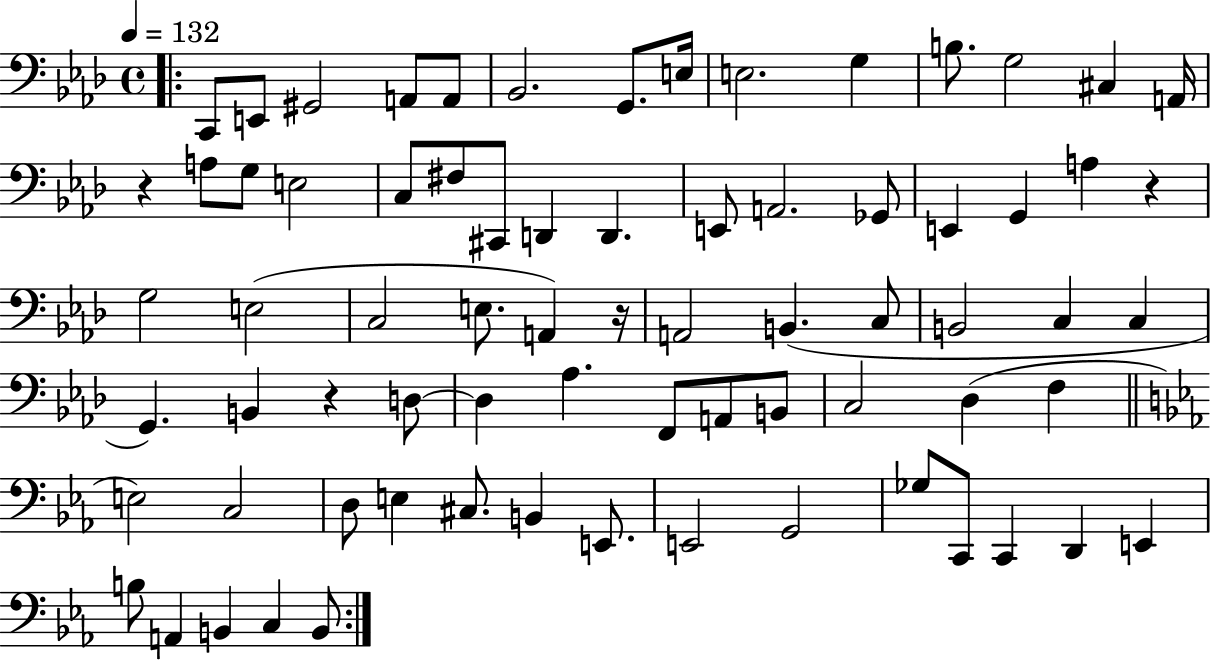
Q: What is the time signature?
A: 4/4